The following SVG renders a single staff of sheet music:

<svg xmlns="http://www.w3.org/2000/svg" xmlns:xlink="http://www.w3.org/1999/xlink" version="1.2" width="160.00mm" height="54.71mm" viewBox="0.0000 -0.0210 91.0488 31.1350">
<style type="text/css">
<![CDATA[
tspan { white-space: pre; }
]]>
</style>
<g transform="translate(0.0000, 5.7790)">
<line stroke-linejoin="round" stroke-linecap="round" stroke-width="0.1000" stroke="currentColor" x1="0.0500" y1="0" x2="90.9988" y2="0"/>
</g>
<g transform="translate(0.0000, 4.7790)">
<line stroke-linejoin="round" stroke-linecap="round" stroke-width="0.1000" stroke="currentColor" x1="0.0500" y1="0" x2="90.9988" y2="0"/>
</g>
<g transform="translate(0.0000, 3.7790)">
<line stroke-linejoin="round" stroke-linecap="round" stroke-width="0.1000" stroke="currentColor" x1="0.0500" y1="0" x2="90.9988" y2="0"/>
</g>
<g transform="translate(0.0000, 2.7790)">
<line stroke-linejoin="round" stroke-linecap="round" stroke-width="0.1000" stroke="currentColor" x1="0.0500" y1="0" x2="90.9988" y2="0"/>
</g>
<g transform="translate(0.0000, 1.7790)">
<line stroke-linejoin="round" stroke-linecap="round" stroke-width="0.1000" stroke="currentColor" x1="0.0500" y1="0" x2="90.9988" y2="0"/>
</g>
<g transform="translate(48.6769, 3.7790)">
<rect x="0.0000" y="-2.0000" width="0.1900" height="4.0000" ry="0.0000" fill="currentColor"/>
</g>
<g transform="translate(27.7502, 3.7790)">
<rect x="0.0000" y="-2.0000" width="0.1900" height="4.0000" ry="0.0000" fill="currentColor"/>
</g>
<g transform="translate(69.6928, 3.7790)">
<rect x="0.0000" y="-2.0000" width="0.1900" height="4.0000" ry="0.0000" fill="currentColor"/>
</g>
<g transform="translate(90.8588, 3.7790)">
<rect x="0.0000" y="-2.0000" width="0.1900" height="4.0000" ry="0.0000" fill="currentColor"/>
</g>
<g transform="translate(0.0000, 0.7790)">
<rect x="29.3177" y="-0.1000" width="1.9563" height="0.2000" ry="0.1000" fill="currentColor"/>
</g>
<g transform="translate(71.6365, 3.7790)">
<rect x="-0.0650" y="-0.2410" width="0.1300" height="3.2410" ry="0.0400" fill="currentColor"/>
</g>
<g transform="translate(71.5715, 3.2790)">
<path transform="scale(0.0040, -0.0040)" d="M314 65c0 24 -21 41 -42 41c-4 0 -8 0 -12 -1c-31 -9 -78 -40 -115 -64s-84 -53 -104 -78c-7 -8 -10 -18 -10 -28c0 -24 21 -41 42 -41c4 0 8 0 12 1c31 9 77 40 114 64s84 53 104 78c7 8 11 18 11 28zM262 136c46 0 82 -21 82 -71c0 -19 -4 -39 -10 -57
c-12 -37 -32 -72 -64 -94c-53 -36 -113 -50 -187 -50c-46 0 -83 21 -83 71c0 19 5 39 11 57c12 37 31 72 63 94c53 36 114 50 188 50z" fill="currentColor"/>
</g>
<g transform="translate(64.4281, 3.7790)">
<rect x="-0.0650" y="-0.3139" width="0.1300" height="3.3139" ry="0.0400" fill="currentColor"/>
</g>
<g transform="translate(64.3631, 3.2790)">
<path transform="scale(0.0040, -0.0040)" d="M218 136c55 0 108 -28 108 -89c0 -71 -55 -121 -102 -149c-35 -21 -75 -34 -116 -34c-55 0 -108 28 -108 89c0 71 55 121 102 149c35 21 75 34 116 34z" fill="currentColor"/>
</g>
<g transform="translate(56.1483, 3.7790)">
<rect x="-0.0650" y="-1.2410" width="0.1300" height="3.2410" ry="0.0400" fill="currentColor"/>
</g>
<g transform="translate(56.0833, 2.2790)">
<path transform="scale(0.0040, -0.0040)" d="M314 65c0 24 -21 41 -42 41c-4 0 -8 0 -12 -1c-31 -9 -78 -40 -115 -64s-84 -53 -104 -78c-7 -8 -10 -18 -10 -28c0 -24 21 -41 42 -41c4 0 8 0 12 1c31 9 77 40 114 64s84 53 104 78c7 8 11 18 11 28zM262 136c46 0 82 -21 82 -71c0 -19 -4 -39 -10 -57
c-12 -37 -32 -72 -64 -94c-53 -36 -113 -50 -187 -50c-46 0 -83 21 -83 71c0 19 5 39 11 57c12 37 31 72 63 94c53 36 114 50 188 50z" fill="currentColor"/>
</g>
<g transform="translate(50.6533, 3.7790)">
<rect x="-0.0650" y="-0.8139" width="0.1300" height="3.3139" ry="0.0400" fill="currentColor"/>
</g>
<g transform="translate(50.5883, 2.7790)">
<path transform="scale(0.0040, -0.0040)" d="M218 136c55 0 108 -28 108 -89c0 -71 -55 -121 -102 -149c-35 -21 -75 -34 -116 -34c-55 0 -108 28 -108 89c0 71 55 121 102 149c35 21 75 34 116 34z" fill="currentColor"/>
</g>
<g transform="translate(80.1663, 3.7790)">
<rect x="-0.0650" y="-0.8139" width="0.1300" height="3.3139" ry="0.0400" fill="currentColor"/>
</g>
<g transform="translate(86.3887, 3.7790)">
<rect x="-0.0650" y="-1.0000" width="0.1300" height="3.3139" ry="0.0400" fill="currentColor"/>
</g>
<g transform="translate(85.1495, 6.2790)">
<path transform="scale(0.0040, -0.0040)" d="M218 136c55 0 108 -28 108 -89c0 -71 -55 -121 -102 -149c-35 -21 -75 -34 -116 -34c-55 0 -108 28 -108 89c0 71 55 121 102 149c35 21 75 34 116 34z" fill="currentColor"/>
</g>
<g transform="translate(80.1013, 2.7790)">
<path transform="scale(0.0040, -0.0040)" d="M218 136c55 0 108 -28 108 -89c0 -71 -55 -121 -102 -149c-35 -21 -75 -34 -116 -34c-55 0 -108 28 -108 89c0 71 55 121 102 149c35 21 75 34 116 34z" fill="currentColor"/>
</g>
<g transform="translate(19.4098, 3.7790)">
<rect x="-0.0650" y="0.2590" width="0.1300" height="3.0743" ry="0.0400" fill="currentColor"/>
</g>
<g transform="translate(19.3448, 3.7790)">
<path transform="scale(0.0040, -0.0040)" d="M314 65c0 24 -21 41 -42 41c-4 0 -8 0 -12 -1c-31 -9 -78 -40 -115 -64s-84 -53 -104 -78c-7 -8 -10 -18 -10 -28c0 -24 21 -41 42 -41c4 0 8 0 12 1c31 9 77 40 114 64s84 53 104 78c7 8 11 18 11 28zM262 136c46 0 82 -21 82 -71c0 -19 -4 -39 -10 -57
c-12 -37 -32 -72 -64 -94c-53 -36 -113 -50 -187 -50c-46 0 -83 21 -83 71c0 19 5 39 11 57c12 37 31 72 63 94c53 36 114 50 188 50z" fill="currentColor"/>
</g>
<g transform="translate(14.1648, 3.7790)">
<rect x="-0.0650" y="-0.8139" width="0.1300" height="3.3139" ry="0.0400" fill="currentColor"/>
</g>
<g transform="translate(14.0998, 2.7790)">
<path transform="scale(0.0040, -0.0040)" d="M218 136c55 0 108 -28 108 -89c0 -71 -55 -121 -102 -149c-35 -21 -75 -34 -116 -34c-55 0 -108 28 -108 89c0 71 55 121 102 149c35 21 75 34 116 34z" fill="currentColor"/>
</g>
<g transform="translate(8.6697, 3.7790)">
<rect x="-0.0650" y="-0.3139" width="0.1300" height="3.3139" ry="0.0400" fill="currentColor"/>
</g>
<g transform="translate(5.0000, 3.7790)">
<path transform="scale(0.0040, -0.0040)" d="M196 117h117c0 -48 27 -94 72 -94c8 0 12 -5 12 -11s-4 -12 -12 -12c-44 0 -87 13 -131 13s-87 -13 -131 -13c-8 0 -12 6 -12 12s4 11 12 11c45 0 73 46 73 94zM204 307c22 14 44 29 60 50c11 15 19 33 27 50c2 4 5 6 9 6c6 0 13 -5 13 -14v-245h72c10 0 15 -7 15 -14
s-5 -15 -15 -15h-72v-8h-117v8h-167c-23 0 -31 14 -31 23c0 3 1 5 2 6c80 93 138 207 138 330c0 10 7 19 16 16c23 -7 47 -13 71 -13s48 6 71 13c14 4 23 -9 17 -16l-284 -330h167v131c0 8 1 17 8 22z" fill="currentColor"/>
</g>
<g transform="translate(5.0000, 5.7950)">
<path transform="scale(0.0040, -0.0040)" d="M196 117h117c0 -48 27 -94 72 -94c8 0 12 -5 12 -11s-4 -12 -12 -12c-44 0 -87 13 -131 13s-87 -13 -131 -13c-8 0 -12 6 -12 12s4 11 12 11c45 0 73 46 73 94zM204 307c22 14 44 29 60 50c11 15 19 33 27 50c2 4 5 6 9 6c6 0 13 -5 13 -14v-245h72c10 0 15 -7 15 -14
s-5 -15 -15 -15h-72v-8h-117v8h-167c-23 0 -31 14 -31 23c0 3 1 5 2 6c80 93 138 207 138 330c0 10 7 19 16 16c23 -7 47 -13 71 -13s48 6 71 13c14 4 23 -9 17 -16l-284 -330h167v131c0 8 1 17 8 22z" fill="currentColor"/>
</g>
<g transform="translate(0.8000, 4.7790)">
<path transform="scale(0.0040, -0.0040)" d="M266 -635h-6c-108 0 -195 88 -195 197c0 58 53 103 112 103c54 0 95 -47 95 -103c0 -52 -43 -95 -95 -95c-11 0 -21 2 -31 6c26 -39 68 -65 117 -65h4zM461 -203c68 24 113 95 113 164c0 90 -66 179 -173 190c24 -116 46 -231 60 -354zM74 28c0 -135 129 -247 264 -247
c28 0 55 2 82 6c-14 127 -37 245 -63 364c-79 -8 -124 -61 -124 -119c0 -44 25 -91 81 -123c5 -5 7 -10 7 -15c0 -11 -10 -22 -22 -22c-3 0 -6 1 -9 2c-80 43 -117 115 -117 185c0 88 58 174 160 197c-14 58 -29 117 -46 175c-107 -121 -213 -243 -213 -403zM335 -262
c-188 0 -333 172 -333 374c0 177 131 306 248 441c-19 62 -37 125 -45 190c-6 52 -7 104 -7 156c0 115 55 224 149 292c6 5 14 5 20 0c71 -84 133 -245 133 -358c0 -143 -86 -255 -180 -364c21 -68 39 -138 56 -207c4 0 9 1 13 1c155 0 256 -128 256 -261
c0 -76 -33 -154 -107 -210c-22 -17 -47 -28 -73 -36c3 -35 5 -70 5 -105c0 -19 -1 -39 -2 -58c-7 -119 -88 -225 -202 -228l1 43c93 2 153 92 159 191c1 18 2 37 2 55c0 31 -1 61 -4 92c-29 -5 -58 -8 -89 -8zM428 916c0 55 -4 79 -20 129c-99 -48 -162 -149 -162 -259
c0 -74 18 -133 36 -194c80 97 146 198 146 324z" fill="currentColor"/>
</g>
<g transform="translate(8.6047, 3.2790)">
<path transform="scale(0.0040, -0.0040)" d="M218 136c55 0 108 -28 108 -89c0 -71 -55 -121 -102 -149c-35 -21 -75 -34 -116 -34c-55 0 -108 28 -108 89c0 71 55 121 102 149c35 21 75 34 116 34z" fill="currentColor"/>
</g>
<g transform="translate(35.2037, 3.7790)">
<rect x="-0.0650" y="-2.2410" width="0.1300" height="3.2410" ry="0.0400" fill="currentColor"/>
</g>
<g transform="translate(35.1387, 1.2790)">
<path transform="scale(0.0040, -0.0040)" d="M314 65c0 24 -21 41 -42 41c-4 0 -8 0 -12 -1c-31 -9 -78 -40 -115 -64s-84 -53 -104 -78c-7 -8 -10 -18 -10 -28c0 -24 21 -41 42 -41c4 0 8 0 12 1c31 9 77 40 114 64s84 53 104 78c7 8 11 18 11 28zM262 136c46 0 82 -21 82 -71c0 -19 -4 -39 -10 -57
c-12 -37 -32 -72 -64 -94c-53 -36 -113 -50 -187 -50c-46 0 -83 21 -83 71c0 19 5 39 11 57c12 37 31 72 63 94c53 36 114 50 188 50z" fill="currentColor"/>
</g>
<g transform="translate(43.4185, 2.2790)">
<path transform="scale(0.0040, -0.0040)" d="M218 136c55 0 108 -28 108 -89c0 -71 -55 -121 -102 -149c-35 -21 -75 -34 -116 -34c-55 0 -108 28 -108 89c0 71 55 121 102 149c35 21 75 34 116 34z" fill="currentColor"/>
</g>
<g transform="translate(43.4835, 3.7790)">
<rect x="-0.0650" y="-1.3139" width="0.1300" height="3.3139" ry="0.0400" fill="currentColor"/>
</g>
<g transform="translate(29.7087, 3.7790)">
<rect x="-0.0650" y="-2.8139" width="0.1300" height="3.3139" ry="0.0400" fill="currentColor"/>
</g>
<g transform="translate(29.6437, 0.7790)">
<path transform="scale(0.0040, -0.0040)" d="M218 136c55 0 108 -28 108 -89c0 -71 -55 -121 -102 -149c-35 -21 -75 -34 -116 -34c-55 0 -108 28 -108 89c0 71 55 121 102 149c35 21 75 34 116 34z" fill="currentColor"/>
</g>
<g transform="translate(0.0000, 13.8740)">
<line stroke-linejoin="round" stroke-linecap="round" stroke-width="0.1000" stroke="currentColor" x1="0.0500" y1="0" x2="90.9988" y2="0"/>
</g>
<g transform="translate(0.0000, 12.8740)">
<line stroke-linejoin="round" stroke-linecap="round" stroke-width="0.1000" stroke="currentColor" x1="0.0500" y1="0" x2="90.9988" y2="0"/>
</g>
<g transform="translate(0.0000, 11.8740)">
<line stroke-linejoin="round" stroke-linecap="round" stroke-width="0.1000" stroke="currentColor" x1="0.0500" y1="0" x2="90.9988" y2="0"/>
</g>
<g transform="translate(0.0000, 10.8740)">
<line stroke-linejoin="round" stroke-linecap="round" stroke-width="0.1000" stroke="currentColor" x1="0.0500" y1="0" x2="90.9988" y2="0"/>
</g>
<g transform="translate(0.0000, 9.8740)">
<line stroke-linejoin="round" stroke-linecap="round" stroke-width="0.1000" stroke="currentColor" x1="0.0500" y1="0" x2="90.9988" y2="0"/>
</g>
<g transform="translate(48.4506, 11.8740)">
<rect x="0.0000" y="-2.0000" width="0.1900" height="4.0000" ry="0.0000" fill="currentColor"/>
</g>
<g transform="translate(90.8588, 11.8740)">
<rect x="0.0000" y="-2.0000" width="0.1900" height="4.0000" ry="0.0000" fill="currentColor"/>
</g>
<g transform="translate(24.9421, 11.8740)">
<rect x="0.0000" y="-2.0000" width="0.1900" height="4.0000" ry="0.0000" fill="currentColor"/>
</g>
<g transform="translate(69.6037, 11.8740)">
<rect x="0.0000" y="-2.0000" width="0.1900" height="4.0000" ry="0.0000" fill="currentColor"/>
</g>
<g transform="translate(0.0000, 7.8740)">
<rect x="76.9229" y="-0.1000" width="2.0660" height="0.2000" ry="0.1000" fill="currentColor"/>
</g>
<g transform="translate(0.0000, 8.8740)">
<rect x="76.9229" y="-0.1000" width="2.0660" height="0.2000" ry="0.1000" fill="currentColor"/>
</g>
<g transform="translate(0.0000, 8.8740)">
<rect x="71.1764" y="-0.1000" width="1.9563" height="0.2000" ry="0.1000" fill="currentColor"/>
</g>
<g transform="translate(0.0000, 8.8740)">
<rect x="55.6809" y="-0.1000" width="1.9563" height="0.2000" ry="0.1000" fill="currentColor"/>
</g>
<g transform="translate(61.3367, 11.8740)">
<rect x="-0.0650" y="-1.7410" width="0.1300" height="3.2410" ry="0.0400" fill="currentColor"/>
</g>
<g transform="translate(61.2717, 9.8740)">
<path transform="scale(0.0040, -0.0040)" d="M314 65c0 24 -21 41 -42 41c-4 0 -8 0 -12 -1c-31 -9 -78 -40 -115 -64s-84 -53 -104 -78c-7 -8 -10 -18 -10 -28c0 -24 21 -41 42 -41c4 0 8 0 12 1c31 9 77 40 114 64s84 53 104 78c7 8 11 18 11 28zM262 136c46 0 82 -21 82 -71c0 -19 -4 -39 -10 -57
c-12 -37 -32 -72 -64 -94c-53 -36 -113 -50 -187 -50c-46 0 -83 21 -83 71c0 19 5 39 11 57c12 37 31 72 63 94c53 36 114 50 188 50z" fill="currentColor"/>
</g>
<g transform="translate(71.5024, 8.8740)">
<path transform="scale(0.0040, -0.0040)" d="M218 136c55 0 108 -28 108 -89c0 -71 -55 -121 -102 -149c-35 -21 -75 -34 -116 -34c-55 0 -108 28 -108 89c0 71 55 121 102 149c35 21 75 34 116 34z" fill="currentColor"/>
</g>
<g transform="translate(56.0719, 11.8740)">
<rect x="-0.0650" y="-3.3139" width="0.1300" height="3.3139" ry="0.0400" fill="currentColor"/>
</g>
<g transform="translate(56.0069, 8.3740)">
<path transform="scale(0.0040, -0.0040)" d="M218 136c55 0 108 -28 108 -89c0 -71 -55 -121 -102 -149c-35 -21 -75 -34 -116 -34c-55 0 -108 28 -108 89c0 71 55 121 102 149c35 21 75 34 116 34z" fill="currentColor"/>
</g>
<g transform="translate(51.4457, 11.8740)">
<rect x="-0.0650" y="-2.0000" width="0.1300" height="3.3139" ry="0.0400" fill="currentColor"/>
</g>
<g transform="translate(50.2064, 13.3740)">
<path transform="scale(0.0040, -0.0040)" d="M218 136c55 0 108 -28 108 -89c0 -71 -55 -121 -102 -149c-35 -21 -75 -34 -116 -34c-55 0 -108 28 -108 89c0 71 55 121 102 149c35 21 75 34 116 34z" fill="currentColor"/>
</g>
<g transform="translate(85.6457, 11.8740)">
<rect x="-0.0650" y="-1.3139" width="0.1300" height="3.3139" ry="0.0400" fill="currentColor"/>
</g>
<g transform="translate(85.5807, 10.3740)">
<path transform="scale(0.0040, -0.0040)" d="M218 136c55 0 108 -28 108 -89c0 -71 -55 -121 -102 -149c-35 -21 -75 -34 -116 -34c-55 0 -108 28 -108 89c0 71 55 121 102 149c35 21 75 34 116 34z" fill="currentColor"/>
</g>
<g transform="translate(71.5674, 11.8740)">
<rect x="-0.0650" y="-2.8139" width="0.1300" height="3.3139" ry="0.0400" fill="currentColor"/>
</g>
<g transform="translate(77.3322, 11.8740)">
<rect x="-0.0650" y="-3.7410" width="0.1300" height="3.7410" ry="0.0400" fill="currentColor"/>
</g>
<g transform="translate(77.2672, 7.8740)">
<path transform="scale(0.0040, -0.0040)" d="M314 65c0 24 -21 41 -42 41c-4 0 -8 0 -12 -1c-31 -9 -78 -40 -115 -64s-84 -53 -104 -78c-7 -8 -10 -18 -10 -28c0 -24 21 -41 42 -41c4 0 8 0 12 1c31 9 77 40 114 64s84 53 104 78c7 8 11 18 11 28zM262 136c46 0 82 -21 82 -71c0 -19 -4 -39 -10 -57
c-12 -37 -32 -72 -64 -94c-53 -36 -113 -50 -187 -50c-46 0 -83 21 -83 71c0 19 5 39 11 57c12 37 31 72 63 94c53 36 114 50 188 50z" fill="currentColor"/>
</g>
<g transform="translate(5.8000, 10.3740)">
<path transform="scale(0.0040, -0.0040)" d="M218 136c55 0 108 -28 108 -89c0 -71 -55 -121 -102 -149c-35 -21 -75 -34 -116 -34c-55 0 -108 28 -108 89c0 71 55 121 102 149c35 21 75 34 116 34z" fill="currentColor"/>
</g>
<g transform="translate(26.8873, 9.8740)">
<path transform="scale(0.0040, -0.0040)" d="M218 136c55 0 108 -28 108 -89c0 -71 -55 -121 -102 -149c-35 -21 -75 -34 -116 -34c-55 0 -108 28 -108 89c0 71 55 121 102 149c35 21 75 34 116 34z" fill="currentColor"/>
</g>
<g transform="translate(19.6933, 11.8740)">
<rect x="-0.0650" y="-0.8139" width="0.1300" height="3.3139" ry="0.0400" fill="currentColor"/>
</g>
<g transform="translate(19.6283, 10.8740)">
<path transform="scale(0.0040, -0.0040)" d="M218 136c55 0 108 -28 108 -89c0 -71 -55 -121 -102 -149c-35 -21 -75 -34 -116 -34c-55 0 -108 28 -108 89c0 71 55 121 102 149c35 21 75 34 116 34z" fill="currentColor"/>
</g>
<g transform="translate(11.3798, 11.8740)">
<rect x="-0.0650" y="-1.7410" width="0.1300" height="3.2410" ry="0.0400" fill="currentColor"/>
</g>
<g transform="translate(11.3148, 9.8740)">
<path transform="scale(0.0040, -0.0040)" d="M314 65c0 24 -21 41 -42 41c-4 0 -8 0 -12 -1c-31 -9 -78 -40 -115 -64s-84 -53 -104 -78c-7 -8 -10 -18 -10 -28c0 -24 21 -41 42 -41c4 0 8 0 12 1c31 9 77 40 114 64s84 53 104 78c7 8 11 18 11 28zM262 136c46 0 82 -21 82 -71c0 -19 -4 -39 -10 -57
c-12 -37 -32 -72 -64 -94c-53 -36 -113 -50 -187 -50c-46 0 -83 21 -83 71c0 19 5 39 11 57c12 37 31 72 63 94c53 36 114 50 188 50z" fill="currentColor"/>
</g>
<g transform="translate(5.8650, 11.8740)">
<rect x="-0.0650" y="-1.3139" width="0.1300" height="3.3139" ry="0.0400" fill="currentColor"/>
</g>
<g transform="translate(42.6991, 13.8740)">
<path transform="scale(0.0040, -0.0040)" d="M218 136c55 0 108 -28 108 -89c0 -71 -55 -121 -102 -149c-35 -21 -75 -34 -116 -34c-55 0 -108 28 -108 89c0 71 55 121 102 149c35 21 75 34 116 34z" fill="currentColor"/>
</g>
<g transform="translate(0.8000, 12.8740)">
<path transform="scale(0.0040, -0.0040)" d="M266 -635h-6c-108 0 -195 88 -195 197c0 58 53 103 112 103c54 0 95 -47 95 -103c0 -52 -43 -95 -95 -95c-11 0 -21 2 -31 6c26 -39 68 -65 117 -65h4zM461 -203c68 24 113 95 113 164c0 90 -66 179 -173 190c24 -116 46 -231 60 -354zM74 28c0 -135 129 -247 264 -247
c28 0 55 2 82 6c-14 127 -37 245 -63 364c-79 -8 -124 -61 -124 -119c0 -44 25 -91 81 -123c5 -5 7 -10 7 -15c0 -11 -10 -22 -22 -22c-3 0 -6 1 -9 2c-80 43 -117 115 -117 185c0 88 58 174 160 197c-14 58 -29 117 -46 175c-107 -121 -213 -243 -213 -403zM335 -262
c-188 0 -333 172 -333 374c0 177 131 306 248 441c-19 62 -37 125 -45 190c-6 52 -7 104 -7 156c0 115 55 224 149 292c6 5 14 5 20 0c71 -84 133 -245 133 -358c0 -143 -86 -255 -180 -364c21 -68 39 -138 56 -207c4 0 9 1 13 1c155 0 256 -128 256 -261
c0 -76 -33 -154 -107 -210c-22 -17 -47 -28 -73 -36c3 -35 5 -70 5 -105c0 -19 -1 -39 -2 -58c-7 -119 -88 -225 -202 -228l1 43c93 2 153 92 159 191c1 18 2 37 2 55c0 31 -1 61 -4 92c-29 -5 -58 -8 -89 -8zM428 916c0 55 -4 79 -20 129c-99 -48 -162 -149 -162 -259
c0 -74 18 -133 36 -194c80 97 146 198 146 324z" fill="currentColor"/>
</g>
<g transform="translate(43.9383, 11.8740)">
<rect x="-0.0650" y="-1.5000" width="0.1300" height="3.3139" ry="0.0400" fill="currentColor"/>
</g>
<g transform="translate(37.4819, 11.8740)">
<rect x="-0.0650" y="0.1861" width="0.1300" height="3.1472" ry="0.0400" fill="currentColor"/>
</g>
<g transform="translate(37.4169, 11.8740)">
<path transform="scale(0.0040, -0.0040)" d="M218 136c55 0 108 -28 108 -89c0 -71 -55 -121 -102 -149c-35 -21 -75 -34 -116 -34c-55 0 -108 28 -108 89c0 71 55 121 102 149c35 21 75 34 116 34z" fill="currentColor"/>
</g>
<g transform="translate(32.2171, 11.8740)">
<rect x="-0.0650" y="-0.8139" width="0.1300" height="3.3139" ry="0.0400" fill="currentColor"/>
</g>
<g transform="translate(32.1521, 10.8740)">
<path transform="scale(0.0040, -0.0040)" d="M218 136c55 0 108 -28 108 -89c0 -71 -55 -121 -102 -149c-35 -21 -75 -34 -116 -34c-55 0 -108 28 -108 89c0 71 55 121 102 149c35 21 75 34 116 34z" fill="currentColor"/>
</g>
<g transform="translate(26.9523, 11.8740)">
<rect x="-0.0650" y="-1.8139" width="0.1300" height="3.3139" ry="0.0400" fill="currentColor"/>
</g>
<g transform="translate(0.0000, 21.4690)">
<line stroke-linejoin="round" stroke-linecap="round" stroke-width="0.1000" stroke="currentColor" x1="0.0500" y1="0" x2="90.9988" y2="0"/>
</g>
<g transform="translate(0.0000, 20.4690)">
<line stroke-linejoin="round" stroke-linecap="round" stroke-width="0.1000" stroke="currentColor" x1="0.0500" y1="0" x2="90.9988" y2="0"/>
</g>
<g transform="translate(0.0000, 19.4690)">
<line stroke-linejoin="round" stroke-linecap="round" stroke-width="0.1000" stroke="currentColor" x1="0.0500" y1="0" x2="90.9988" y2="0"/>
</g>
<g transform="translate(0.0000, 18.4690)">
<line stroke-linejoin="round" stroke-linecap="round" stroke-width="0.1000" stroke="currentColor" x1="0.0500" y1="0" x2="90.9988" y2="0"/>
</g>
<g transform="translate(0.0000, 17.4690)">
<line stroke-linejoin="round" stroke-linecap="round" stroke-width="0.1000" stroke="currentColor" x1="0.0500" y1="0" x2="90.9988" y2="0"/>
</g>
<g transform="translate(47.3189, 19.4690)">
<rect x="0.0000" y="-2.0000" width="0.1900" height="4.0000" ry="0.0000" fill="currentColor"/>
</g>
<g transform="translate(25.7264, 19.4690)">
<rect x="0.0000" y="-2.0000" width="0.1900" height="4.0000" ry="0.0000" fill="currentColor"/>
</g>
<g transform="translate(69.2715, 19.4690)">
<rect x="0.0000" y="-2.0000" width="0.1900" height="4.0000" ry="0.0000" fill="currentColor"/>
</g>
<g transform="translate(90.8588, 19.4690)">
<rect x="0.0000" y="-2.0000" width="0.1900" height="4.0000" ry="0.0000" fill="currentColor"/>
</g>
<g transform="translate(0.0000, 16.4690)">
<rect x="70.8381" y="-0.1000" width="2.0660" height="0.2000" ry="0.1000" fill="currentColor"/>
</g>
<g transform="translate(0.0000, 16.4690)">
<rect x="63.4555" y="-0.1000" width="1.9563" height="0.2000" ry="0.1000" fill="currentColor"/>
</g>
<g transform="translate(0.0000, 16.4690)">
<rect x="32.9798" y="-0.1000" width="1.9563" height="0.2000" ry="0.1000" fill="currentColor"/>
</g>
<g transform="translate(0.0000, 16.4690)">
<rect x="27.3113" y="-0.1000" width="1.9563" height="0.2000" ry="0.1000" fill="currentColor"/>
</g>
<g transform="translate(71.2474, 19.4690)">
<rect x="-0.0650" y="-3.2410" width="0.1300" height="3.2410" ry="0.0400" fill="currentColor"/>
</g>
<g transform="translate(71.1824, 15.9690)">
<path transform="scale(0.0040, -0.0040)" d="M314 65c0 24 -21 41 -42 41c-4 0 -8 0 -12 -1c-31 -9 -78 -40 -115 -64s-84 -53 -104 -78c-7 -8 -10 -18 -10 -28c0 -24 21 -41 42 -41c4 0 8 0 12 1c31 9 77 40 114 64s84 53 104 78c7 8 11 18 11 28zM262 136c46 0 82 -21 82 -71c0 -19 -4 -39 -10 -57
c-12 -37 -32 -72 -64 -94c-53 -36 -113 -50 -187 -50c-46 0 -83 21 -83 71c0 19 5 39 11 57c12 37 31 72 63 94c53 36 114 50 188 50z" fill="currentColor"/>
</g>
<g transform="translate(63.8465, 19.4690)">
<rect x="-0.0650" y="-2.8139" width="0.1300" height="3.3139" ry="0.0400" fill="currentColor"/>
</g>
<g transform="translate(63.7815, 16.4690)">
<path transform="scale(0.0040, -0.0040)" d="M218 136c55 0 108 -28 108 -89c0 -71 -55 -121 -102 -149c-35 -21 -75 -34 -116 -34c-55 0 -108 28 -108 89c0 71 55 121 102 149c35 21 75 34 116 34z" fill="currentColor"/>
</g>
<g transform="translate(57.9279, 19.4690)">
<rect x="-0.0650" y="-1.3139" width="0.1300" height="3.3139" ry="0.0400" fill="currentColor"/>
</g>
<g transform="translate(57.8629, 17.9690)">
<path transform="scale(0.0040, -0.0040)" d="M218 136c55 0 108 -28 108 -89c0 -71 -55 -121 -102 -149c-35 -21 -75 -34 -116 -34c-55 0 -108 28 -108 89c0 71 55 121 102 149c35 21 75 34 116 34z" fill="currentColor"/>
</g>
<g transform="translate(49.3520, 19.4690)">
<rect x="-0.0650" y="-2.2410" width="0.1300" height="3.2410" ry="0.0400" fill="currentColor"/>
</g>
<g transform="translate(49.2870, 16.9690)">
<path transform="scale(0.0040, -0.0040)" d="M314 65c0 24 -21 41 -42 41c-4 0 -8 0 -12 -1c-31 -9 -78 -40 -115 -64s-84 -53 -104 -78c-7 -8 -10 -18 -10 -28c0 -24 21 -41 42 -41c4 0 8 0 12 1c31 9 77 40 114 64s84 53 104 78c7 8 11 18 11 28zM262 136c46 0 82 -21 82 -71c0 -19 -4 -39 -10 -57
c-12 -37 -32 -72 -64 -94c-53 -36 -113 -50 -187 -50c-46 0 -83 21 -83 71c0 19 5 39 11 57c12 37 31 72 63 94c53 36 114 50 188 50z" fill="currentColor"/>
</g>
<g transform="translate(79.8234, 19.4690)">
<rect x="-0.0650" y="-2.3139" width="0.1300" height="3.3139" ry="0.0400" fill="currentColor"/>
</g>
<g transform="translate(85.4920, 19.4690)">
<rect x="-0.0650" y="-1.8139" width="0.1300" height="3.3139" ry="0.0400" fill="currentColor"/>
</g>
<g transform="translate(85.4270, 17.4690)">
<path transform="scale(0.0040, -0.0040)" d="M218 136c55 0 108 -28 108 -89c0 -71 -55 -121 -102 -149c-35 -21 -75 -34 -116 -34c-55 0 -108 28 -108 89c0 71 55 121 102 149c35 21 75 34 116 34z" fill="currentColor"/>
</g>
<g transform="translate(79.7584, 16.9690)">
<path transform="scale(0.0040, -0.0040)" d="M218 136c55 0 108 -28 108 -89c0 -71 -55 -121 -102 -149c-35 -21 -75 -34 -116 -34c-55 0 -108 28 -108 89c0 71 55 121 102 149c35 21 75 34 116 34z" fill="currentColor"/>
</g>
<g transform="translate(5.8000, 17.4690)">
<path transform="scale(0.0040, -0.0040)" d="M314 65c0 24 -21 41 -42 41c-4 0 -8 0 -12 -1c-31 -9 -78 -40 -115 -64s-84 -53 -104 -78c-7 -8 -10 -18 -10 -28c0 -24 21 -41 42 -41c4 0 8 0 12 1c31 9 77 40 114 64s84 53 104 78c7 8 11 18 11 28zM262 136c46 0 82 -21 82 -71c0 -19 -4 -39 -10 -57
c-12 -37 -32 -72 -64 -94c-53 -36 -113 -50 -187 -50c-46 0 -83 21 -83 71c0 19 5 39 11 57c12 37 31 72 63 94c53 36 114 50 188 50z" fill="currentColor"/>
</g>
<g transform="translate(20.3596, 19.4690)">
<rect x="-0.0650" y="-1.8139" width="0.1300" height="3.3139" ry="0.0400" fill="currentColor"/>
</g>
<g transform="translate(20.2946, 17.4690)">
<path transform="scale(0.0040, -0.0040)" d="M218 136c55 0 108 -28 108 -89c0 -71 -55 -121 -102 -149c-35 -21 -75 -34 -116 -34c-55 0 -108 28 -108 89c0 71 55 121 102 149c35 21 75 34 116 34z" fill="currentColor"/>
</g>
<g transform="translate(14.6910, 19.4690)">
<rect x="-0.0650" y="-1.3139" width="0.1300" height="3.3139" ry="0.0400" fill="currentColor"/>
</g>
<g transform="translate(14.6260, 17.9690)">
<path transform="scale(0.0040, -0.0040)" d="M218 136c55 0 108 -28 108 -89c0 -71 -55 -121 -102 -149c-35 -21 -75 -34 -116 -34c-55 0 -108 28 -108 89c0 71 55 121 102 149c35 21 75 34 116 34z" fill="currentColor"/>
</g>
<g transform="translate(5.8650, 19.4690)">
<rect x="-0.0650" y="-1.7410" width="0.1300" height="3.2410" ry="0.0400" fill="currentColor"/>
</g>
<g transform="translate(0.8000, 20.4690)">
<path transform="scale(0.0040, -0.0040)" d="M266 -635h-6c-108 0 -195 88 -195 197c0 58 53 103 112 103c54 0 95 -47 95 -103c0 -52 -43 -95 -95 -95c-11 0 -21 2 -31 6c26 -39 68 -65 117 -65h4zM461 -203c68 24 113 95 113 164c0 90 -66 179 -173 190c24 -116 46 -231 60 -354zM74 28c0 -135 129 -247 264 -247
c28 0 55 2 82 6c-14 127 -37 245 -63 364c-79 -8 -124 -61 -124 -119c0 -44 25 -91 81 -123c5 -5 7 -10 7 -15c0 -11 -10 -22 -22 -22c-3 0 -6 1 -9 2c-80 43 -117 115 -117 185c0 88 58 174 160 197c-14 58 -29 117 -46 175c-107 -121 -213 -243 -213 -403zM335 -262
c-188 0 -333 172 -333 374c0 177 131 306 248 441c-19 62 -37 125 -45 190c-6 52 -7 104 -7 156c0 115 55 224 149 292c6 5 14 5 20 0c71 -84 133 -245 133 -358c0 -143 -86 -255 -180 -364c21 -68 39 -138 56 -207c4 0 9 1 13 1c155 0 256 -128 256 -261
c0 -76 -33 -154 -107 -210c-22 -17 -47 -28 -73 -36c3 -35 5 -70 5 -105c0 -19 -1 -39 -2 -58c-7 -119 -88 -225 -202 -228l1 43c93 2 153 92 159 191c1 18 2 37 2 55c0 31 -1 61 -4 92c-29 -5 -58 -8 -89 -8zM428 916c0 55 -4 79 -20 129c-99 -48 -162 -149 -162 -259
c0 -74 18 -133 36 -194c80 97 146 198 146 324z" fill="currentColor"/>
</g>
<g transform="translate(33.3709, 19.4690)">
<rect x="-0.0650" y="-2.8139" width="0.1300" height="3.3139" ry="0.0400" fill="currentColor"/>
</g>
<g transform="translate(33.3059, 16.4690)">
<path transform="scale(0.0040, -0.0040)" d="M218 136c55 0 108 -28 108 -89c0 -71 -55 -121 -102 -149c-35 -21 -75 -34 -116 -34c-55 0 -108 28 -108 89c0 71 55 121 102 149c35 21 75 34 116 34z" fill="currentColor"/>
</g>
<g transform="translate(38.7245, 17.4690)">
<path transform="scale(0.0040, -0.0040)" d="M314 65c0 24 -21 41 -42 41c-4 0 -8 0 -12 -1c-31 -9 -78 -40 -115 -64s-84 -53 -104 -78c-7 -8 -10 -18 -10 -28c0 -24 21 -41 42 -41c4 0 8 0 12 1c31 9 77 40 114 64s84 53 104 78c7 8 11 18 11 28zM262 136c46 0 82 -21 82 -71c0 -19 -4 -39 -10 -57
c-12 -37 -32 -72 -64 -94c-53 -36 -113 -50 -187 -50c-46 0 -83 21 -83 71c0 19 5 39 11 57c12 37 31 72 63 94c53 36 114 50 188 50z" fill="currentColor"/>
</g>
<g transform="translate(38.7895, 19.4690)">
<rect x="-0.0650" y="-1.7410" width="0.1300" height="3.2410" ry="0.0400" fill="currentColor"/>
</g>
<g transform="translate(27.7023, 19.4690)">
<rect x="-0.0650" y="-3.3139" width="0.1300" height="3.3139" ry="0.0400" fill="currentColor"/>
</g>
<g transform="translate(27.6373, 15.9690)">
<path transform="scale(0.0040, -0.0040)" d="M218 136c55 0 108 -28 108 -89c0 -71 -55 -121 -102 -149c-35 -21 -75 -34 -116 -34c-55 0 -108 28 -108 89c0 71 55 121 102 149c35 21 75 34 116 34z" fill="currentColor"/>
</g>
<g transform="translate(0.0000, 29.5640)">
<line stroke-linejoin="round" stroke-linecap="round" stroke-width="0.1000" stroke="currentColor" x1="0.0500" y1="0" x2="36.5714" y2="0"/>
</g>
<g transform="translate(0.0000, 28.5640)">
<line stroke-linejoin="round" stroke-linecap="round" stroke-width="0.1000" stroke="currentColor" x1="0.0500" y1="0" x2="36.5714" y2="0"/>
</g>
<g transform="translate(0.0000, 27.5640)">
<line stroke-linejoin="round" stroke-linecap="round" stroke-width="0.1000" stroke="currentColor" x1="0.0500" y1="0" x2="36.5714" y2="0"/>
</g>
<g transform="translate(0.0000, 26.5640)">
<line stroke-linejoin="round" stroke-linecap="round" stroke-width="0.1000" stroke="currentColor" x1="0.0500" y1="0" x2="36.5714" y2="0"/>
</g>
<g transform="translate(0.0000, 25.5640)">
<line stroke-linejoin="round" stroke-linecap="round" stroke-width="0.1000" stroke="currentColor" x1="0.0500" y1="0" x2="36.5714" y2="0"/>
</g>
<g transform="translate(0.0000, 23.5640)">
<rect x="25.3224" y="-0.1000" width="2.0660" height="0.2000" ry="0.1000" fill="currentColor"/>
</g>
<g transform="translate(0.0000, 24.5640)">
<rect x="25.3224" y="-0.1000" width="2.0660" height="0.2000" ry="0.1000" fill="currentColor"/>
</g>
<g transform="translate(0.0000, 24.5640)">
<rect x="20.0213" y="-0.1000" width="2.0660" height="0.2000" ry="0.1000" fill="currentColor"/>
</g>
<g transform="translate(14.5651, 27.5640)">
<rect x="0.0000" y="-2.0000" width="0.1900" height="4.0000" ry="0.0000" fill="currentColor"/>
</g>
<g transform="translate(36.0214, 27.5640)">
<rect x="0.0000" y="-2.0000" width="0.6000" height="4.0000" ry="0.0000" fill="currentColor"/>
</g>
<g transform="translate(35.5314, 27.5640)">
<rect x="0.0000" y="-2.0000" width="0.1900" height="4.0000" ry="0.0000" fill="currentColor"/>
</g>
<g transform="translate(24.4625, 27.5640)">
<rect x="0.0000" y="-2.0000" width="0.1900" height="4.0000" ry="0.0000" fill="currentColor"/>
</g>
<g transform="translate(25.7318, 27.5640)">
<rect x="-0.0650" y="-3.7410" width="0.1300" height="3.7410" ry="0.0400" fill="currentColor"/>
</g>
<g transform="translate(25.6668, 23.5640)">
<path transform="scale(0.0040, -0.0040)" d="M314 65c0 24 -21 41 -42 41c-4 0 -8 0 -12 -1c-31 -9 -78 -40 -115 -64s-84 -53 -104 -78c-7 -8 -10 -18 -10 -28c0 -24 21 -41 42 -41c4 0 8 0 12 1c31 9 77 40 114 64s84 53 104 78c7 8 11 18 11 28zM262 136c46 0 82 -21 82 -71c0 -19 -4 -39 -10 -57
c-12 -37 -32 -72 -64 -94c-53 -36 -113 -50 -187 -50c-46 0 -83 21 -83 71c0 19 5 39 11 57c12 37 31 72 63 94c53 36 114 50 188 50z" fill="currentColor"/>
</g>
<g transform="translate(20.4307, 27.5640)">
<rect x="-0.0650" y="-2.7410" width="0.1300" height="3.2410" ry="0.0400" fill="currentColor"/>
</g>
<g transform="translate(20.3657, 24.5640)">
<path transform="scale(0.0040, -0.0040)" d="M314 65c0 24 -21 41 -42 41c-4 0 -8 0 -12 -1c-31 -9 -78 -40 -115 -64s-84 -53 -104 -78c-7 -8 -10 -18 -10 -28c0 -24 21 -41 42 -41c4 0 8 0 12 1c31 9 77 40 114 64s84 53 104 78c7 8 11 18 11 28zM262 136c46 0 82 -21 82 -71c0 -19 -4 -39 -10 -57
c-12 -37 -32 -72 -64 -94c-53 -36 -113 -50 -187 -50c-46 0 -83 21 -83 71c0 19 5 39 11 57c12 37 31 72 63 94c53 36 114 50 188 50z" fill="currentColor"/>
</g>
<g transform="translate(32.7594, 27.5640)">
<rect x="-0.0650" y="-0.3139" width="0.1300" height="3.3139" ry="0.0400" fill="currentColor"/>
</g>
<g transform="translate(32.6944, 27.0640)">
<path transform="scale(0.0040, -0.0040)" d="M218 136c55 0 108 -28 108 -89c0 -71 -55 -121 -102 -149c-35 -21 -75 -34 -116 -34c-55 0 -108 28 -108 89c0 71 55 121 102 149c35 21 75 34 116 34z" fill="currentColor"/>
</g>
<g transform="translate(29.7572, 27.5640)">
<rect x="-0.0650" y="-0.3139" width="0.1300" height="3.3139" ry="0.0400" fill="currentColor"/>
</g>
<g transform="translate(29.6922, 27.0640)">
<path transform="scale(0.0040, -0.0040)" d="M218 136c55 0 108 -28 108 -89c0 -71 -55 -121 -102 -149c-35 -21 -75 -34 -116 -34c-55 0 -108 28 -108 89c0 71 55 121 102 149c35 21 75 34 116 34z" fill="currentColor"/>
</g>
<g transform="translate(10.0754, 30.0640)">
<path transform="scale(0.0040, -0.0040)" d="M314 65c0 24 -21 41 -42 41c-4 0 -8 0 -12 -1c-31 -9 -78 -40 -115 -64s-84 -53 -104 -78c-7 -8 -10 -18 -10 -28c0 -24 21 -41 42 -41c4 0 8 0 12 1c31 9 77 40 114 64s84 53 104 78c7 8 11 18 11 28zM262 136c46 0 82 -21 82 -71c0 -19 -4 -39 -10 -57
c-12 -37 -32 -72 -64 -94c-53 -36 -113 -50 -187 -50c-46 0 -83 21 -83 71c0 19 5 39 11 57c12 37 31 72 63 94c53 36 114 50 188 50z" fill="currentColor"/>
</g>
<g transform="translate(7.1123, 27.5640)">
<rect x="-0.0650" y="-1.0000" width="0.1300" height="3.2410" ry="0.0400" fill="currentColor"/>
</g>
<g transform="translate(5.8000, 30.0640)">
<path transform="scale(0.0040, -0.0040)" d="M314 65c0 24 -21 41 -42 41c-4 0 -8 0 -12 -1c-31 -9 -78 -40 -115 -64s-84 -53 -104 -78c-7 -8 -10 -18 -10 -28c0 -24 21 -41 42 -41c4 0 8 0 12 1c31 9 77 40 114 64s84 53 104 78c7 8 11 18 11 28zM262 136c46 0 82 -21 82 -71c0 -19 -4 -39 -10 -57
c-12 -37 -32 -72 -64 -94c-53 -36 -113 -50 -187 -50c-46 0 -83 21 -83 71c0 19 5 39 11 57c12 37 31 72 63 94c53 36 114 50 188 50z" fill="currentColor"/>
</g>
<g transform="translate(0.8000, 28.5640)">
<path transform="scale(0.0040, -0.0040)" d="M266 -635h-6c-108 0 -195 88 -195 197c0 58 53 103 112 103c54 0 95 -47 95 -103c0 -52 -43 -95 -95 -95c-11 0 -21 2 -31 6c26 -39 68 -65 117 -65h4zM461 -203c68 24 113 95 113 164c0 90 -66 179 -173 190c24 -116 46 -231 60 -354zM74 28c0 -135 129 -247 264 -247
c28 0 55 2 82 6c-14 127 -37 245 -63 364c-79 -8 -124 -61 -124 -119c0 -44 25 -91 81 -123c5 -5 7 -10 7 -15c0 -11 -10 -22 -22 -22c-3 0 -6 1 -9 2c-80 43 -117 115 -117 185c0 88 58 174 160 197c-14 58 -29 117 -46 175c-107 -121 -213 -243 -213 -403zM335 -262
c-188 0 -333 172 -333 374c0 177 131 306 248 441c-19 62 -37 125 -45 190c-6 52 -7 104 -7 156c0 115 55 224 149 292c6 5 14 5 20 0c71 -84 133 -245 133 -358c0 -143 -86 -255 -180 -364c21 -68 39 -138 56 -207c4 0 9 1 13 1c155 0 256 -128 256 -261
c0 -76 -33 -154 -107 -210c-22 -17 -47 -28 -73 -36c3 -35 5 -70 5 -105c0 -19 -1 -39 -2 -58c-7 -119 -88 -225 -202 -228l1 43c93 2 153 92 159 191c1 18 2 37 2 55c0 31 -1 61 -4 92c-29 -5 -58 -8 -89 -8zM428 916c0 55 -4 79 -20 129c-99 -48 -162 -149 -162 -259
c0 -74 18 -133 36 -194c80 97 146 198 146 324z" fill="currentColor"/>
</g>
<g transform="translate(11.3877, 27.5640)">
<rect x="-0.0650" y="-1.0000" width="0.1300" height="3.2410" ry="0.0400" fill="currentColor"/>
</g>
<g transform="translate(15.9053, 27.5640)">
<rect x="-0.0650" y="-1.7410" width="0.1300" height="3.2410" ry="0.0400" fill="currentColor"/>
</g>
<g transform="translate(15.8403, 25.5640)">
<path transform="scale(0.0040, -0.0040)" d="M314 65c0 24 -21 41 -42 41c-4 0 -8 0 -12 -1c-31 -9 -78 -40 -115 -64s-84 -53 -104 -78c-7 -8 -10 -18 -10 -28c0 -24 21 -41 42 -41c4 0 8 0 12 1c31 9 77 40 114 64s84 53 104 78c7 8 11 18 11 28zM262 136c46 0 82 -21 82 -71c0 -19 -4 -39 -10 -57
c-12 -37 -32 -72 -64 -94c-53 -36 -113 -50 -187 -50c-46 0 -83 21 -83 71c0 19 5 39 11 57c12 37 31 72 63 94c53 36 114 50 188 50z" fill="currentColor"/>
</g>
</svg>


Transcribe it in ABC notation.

X:1
T:
M:4/4
L:1/8
K:C
c2 d2 B4 | a2 g4 e2 | d2 e4 c2 | c4 d2 D2 |
e2 f4 d2 | f2 d2 B2 E2 | F2 b2 f4 | a2 c'4 e2 |
f4 e2 f2 | b2 a2 f4 | g4 e2 a2 | b4 g2 f2 |
D4 D4 | f4 a4 | c'4 c2 c2 |]